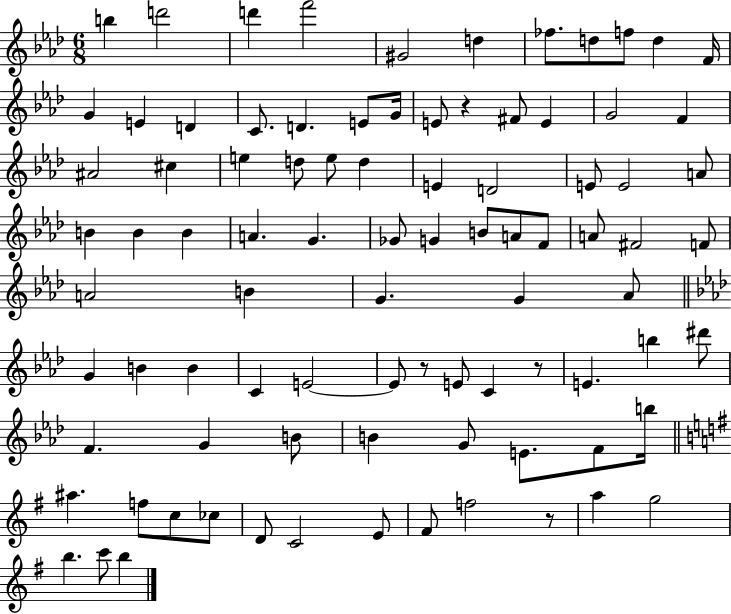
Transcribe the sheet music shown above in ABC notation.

X:1
T:
M:6/8
L:1/8
K:Ab
=b2 =d'4 | =d'2 f'4 | ^G4 =d2 | _f3/2 =d =f =d2 =F/2 |
G2 =E2 =D2 | C3/2 =D3 =E G/2 | =E z2 ^F =E2 | G4 F2 |
^A4 ^c2 | =e2 =d =e =d2 | =E2 =D4 | =E =E4 =A |
=B2 =B2 =B2 | =A3 G3 | _G =G2 =B =A F | =A ^F4 =F |
=A4 =B2 | G3 G2 A ||
K:Ab
G2 =B2 =B2 | C2 =E4- | =E z =E C2 z | =E3 =b2 ^d' |
F3 G2 =B | =B2 G =E3/2 F =b/2 ||
K:G
^a3 =f c _c | D C4 E | F =f4 z | a2 g4 |
b3 c' b2 |]